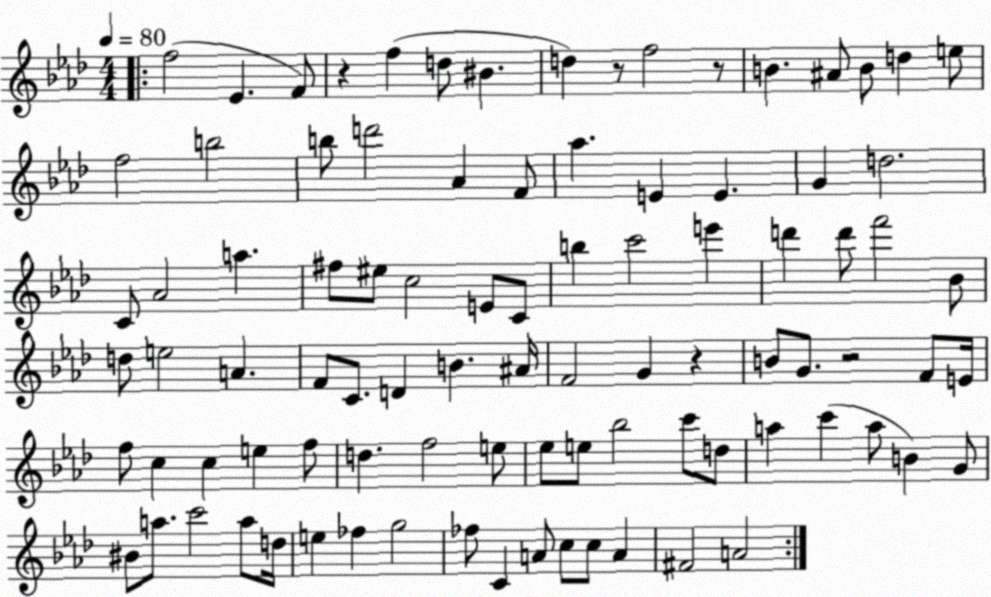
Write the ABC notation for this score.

X:1
T:
M:4/4
L:1/8
Q:1/4=80
K:Ab
|: (f4 E3 F) | z2 (f2 =d ^B3 | =d2) z f4 z | =B3 ^A =B =d2 =e |
f4 =b4 | =b =d'4 A2 F | a3 =E2 =E3 | G2 =d6 |
C A4 =a3 | ^f ^e c4 =E C | =b2 c'4 =e'2 | =d'2 =d' f'4 B |
=d =e4 =A3 | F C3/2 =D2 =B3 ^A/2 | F4 G2 z2 | =B G3/2 z4 F =E/2 |
f c2 c2 =e2 f | =d3 f4 =e | e =e b4 c' =d | =a2 (c'2 =a =B2) G |
^B =a3/2 c'4 =a =d/2 | =e2 _f2 g4 | _f C2 =A c c =A2 | ^F4 =A4 :|